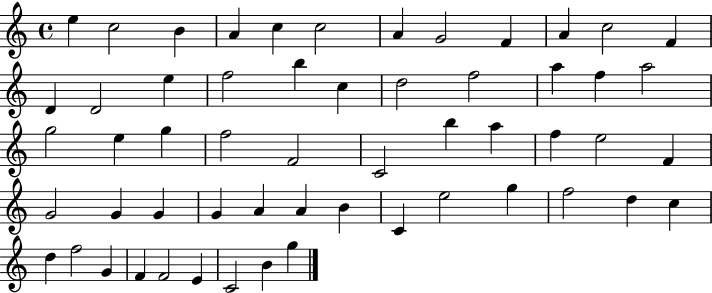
{
  \clef treble
  \time 4/4
  \defaultTimeSignature
  \key c \major
  e''4 c''2 b'4 | a'4 c''4 c''2 | a'4 g'2 f'4 | a'4 c''2 f'4 | \break d'4 d'2 e''4 | f''2 b''4 c''4 | d''2 f''2 | a''4 f''4 a''2 | \break g''2 e''4 g''4 | f''2 f'2 | c'2 b''4 a''4 | f''4 e''2 f'4 | \break g'2 g'4 g'4 | g'4 a'4 a'4 b'4 | c'4 e''2 g''4 | f''2 d''4 c''4 | \break d''4 f''2 g'4 | f'4 f'2 e'4 | c'2 b'4 g''4 | \bar "|."
}